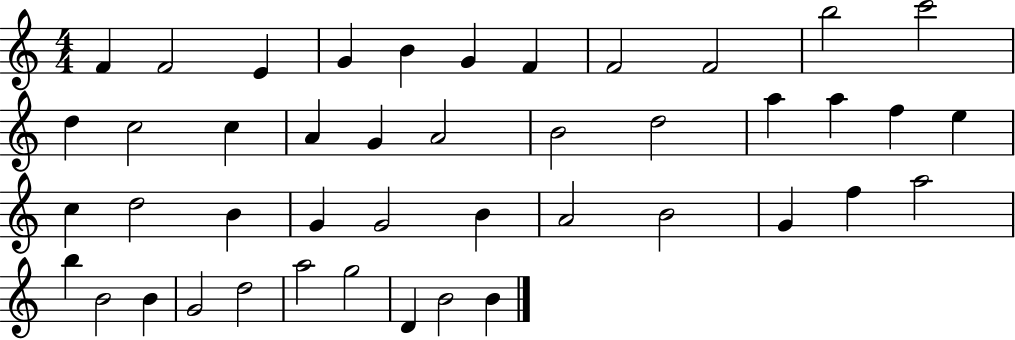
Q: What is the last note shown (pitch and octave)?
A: B4